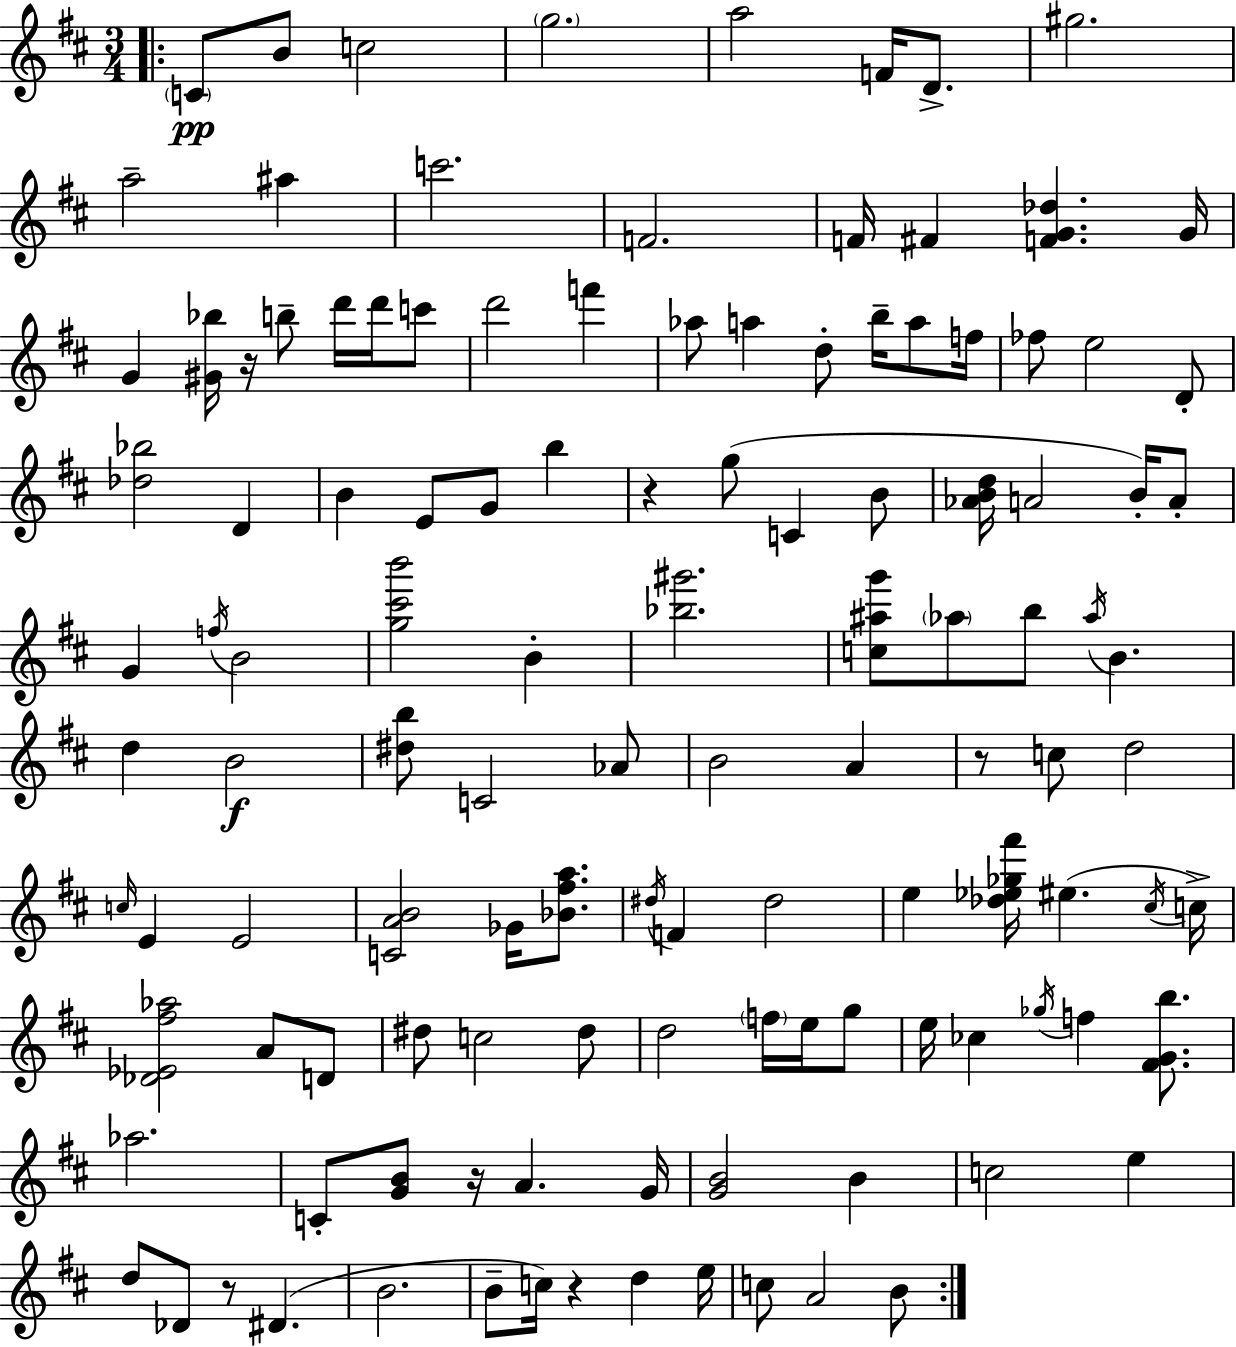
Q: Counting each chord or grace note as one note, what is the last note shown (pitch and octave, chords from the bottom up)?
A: B4